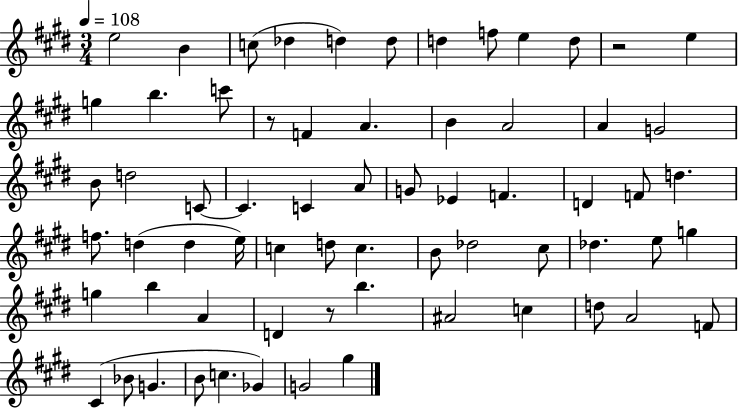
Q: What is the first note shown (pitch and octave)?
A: E5